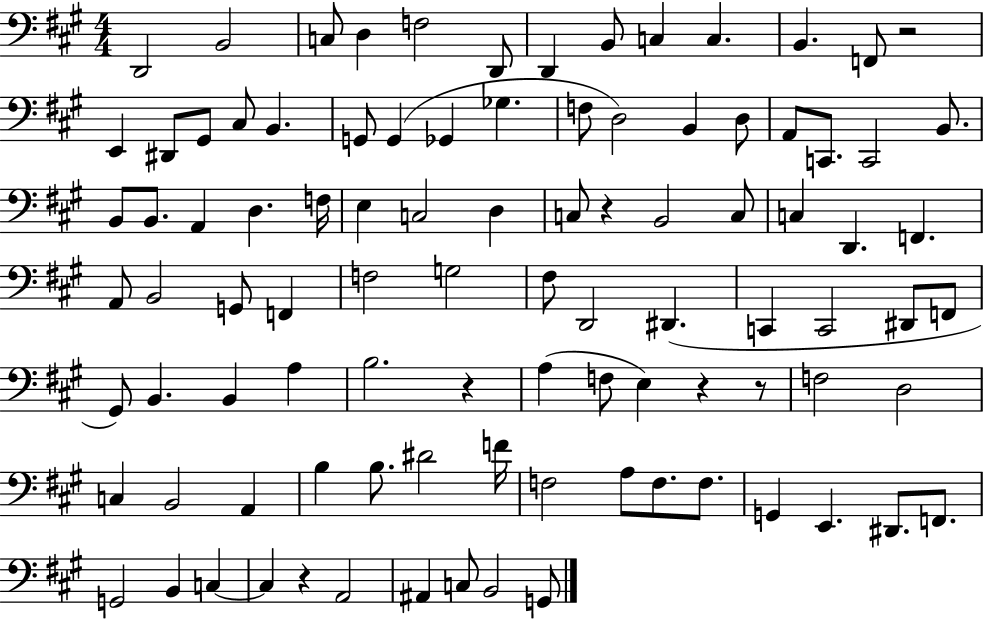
{
  \clef bass
  \numericTimeSignature
  \time 4/4
  \key a \major
  d,2 b,2 | c8 d4 f2 d,8 | d,4 b,8 c4 c4. | b,4. f,8 r2 | \break e,4 dis,8 gis,8 cis8 b,4. | g,8 g,4( ges,4 ges4. | f8 d2) b,4 d8 | a,8 c,8. c,2 b,8. | \break b,8 b,8. a,4 d4. f16 | e4 c2 d4 | c8 r4 b,2 c8 | c4 d,4. f,4. | \break a,8 b,2 g,8 f,4 | f2 g2 | fis8 d,2 dis,4.( | c,4 c,2 dis,8 f,8 | \break gis,8) b,4. b,4 a4 | b2. r4 | a4( f8 e4) r4 r8 | f2 d2 | \break c4 b,2 a,4 | b4 b8. dis'2 f'16 | f2 a8 f8. f8. | g,4 e,4. dis,8. f,8. | \break g,2 b,4 c4~ | c4 r4 a,2 | ais,4 c8 b,2 g,8 | \bar "|."
}